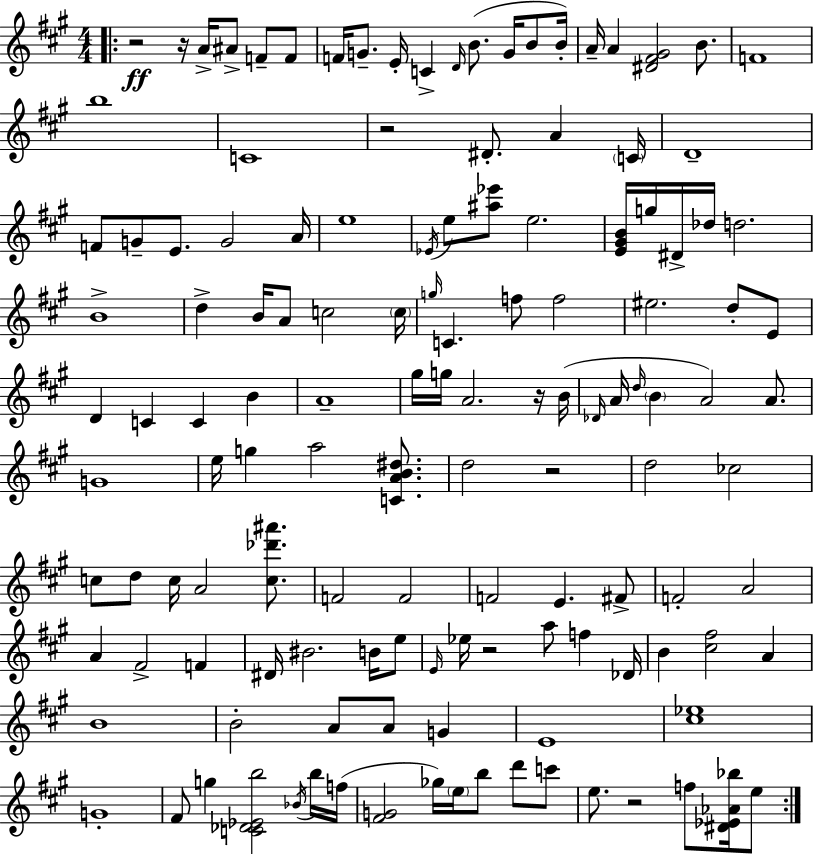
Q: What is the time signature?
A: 4/4